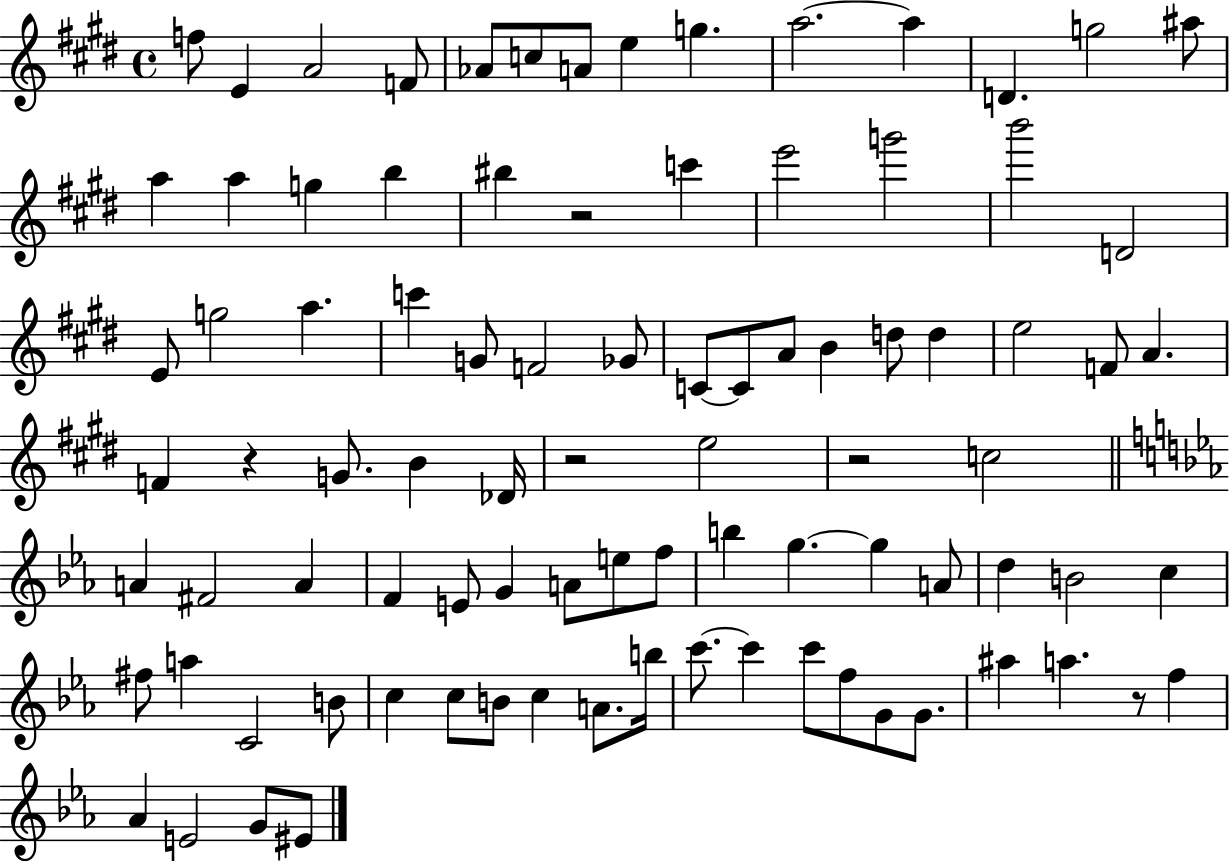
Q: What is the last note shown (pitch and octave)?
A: E#4